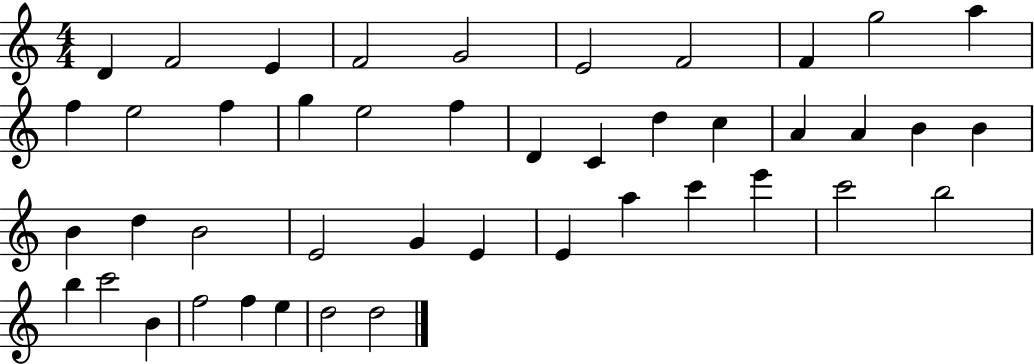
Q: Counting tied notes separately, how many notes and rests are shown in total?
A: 44